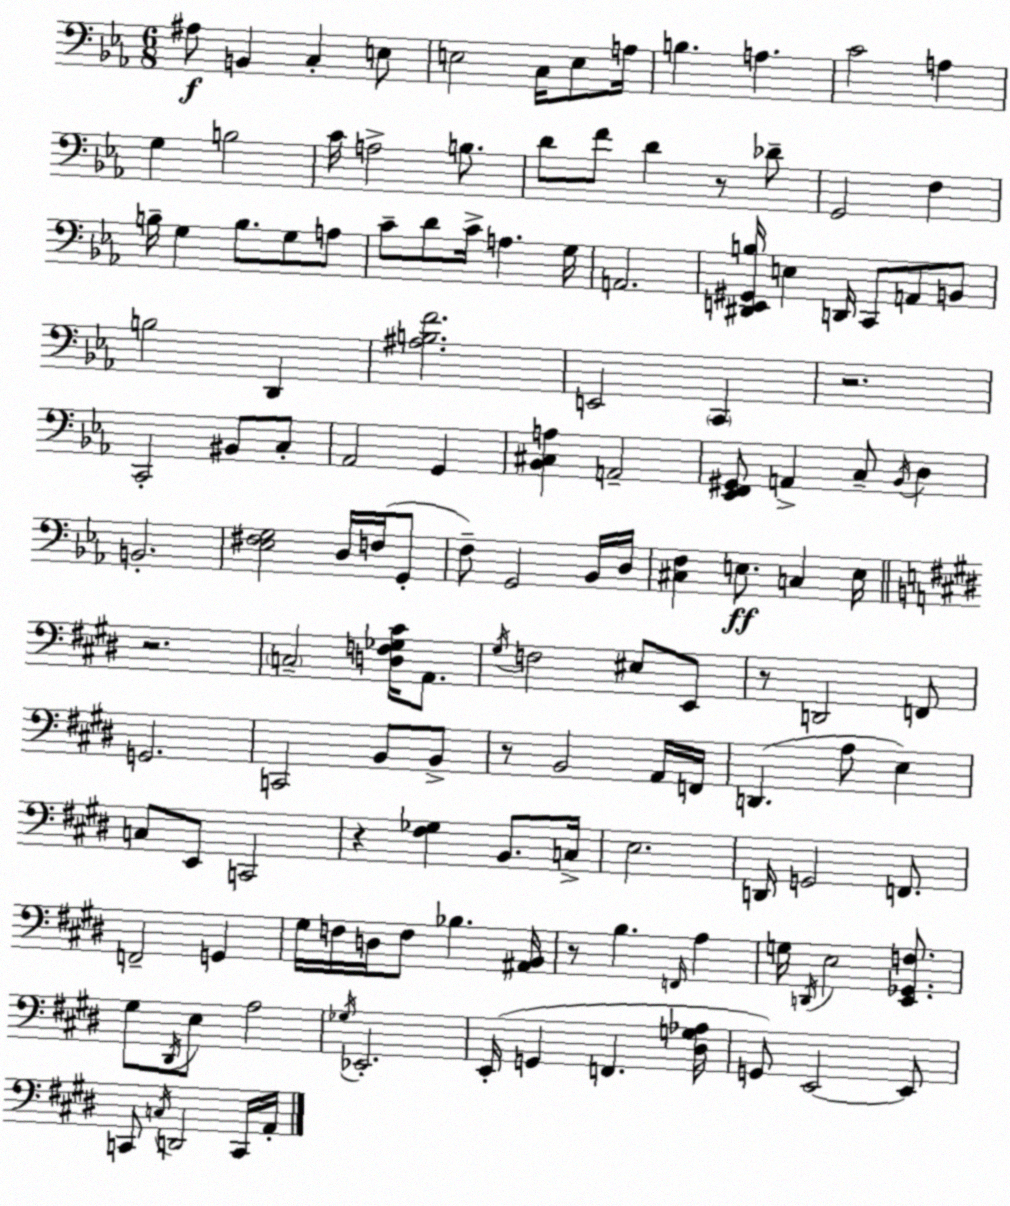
X:1
T:
M:6/8
L:1/8
K:Eb clef=bass
!f!^A, =B,,2 .C,2 =E, | =E,4 C,/2 =E, =A,/2 | =B,3 =A,3 | C4 =A,2 |
G,2 =B,4 | C/2 !accent!=A,4 =B,3/2 | D F D2 z !tenuto!_D | G,,4 F,2 |
!tenuto!=B,/2 G,2 =B,3/2 G, =A, | !tenuto!C D !accent!C/2 =A,3 G,/2 | =A,,6 | [^D,,=E,,^G,,=B,]/2 =E,2 =D,,/2 C,, =A,, =B,, |
=B,4 D,,2 | [^A,=B,F]6 | =E,,4 C,,2 | z6 |
.C,,4 ^B,, .C, | A,,4 G,,2 | [B,,^C,=A,]2 !tenuto!=A,,4 | [E,,F,,^G,,] !accent!=A,,2 !tenuto!C, {/B,,/2} D,2 |
.=B,,6 | [E,^F,G,]4 D,/2 (=F,/2 .G,, | !tenuto!F,) G,,4 B,,/2 D,/2 | [^C,F,]2 !ff!=E,3/2 =C,2 =E,/2 ||
K:E clef=bass
z6 | !tenuto!=C,4 [=D,=F,_G,^C]/2 A,,3/2 | {/G,/2} =F,4 ^E, =E,, | z =D,,4 =F,, |
=G,,6 | =C,,4 B,, !accent!B,, | z B,,4 A,,/2 =F,,/2 | (=D,,3 A, E,2) |
=C, E,, =C,,4 | z2 [F,_G,]2 B,,3/2 !accent!=C,/2 | E,6 | =D,,/2 =G,,4 =F,,3/2 |
!tenuto!=F,,4 =G,,2 | G,/2 =F,/2 =D,/2 =F, _B,3 [^A,,=B,,]/2 | z B,3 {=F,,/2} A,2 | =G,/2 {/=D,,/2} E,4 [E,,_G,,=F,]3/2 |
G, {/D,,/2} E, A,4 | {/_G,/2} ._E,,6 | (.E,,/2 =G,,2 =F,,3 [D,=G,_A,]/2 | =G,,) E,,4- E,, |
=C,, {/=C,/2} =D,,4 =C,,/2 .A,,/2 |]